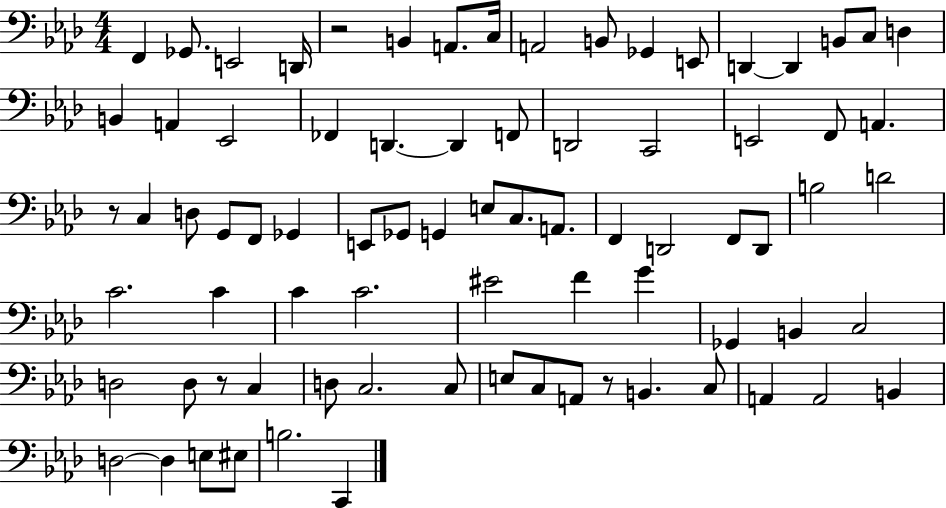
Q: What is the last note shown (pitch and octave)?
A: C2